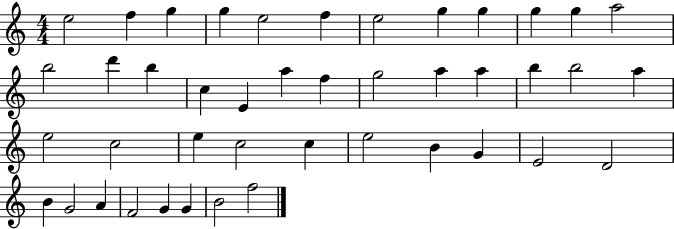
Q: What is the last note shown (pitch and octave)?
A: F5